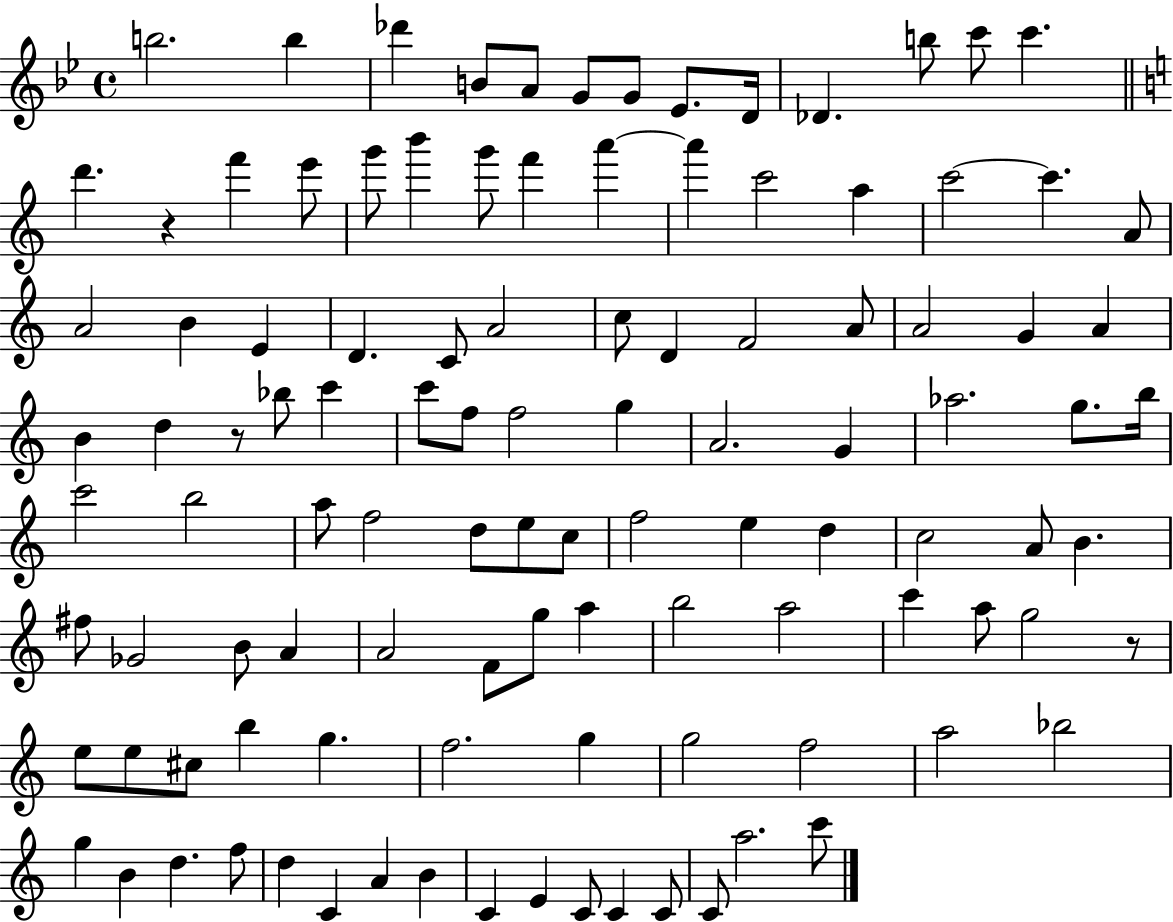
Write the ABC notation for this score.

X:1
T:
M:C
L:1/8
K:Bb
=b6 =b2 | _d'2 =B A G G E3/2 =D/2 | _D3 =b c' c'3 ||
K:Am
d'3 z2 f'2 e' | g' b'2 g' f'2 a'2- | a'2 c'4 a2 | c'4- c'3 A |
A4 B2 E2 | D3 C A4 | c D2 F4 A | A4 G2 A2 |
B2 d2 z _b c'2 | c' f f4 g2 | A6 G2 | _a6 g3/2 b/2 |
c'4 b4 | a f4 d e c | f4 e2 d2 | c4 A B3 |
^f _G4 B A2 | A4 F g a2 | b4 a4 | c'2 a g4 z |
e e ^c b2 g3 | f6 g2 | g4 f4 | a4 _b4 |
g2 B2 d3 f | d2 C2 A2 B2 | C2 E2 C C2 C | C a6 c' |]